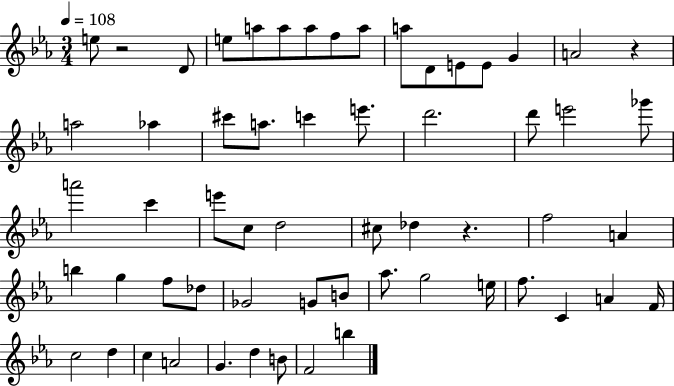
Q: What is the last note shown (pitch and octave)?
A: B5